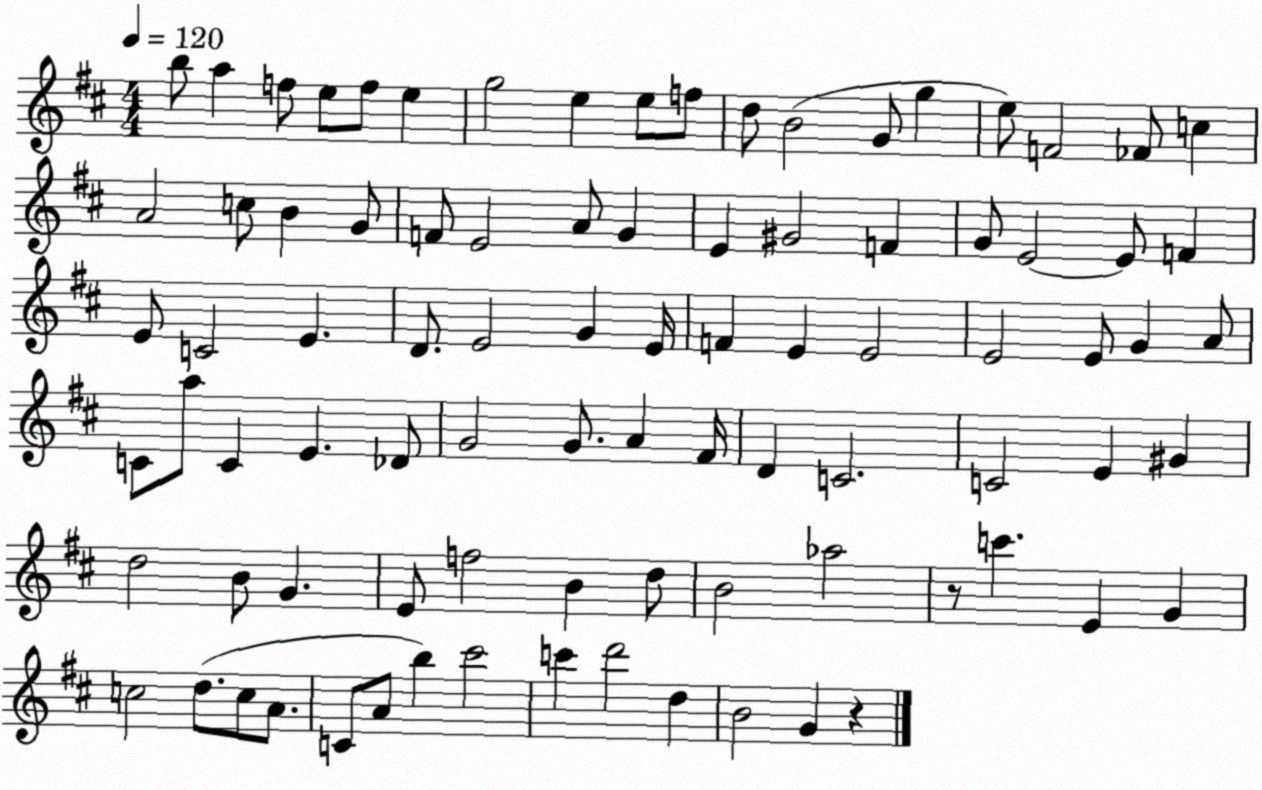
X:1
T:
M:4/4
L:1/8
Q:1/4=120
K:D
b a2 =f e =f e2 | g4 e2 e =f | d (B4 G g2 | e) =F4 _F =c2 |
A4 =c B2 G | =F E4 A G2 | E2 ^G4 =F2 | G E4- E =F2 |
E =C4 E3 | D3/2 E4 G2 E/2 | =F2 E2 E4 | E4 E G2 A |
=C a =C2 E3 _D | G4 G3/2 A2 F/2 | D2 =C6 | =C4 E2 ^G2 |
d4 B G3 | E =f4 B2 d | B4 _a4 | z =c'3 E2 G2 |
=c4 (d3/2 =c A3/2 | =C A b2) ^c'4 | =c'2 d'4 d2 | B4 G2 z2 |]